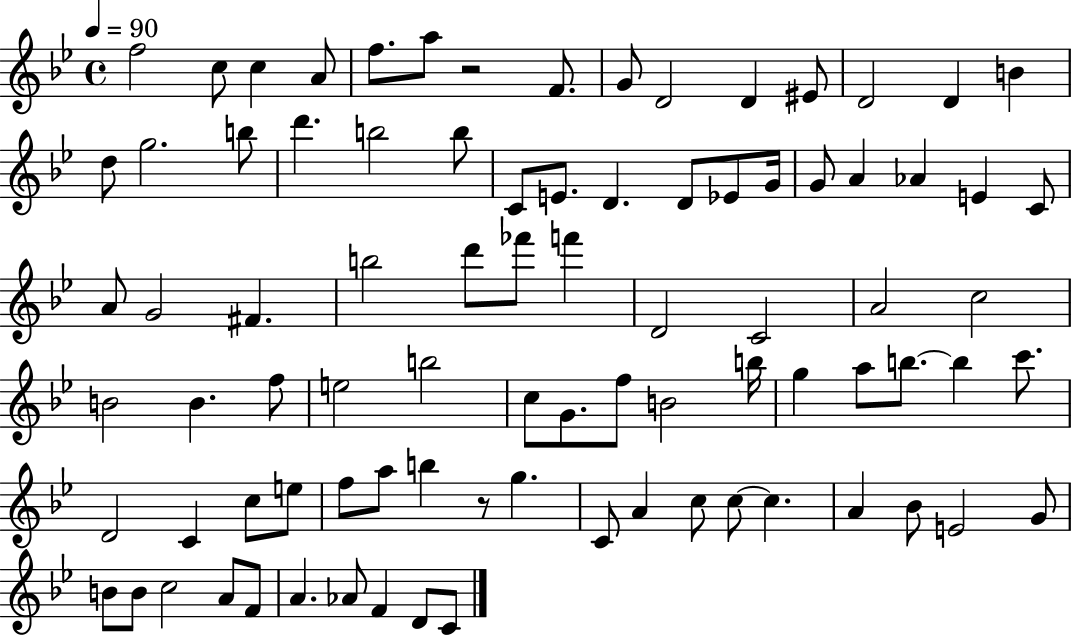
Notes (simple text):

F5/h C5/e C5/q A4/e F5/e. A5/e R/h F4/e. G4/e D4/h D4/q E#4/e D4/h D4/q B4/q D5/e G5/h. B5/e D6/q. B5/h B5/e C4/e E4/e. D4/q. D4/e Eb4/e G4/s G4/e A4/q Ab4/q E4/q C4/e A4/e G4/h F#4/q. B5/h D6/e Fb6/e F6/q D4/h C4/h A4/h C5/h B4/h B4/q. F5/e E5/h B5/h C5/e G4/e. F5/e B4/h B5/s G5/q A5/e B5/e. B5/q C6/e. D4/h C4/q C5/e E5/e F5/e A5/e B5/q R/e G5/q. C4/e A4/q C5/e C5/e C5/q. A4/q Bb4/e E4/h G4/e B4/e B4/e C5/h A4/e F4/e A4/q. Ab4/e F4/q D4/e C4/e